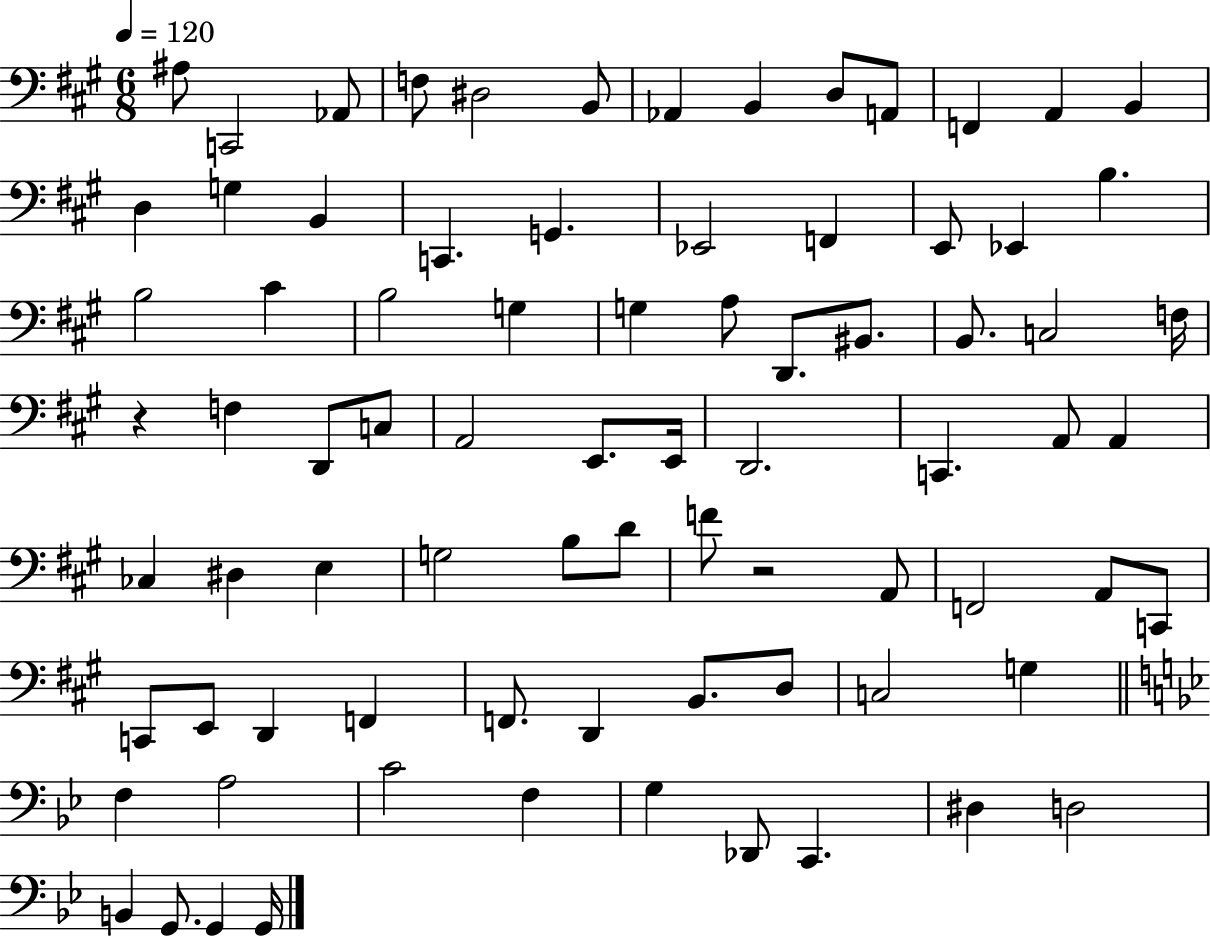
A#3/e C2/h Ab2/e F3/e D#3/h B2/e Ab2/q B2/q D3/e A2/e F2/q A2/q B2/q D3/q G3/q B2/q C2/q. G2/q. Eb2/h F2/q E2/e Eb2/q B3/q. B3/h C#4/q B3/h G3/q G3/q A3/e D2/e. B#2/e. B2/e. C3/h F3/s R/q F3/q D2/e C3/e A2/h E2/e. E2/s D2/h. C2/q. A2/e A2/q Cb3/q D#3/q E3/q G3/h B3/e D4/e F4/e R/h A2/e F2/h A2/e C2/e C2/e E2/e D2/q F2/q F2/e. D2/q B2/e. D3/e C3/h G3/q F3/q A3/h C4/h F3/q G3/q Db2/e C2/q. D#3/q D3/h B2/q G2/e. G2/q G2/s